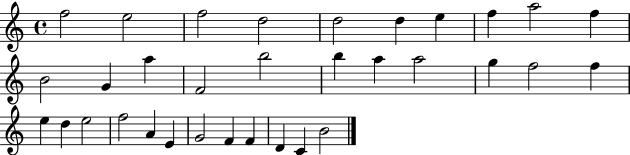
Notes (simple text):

F5/h E5/h F5/h D5/h D5/h D5/q E5/q F5/q A5/h F5/q B4/h G4/q A5/q F4/h B5/h B5/q A5/q A5/h G5/q F5/h F5/q E5/q D5/q E5/h F5/h A4/q E4/q G4/h F4/q F4/q D4/q C4/q B4/h